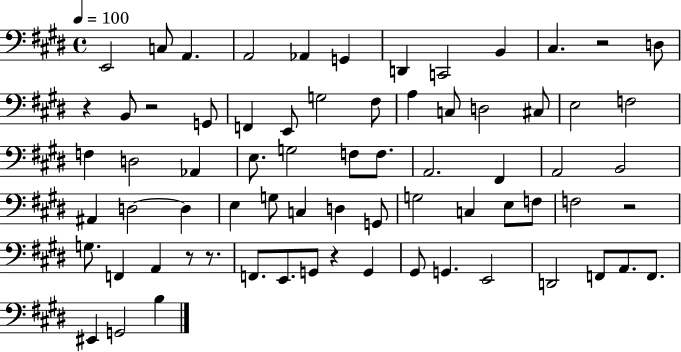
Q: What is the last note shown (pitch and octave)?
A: B3